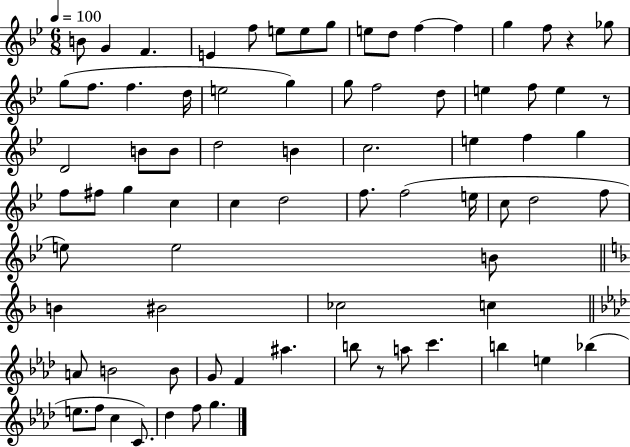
{
  \clef treble
  \numericTimeSignature
  \time 6/8
  \key bes \major
  \tempo 4 = 100
  b'8 g'4 f'4. | e'4 f''8 e''8 e''8 g''8 | e''8 d''8 f''4~ f''4 | g''4 f''8 r4 ges''8 | \break g''8( f''8. f''4. d''16 | e''2 g''4) | g''8 f''2 d''8 | e''4 f''8 e''4 r8 | \break d'2 b'8 b'8 | d''2 b'4 | c''2. | e''4 f''4 g''4 | \break f''8 fis''8 g''4 c''4 | c''4 d''2 | f''8. f''2( e''16 | c''8 d''2 f''8 | \break e''8) e''2 b'8 | \bar "||" \break \key f \major b'4 bis'2 | ces''2 c''4 | \bar "||" \break \key f \minor a'8 b'2 b'8 | g'8 f'4 ais''4. | b''8 r8 a''8 c'''4. | b''4 e''4 bes''4( | \break e''8. f''8 c''4 c'8.) | des''4 f''8 g''4. | \bar "|."
}